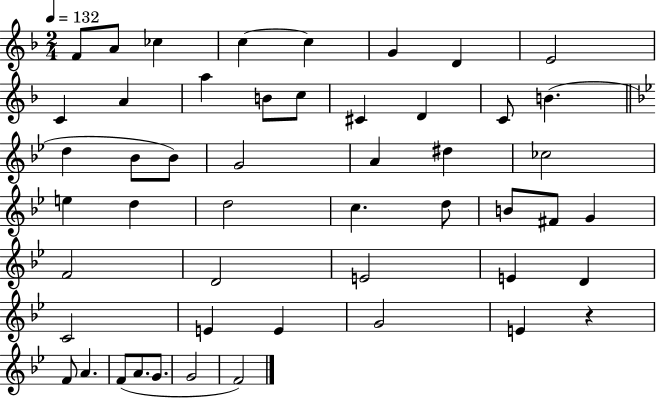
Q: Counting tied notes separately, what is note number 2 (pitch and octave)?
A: A4